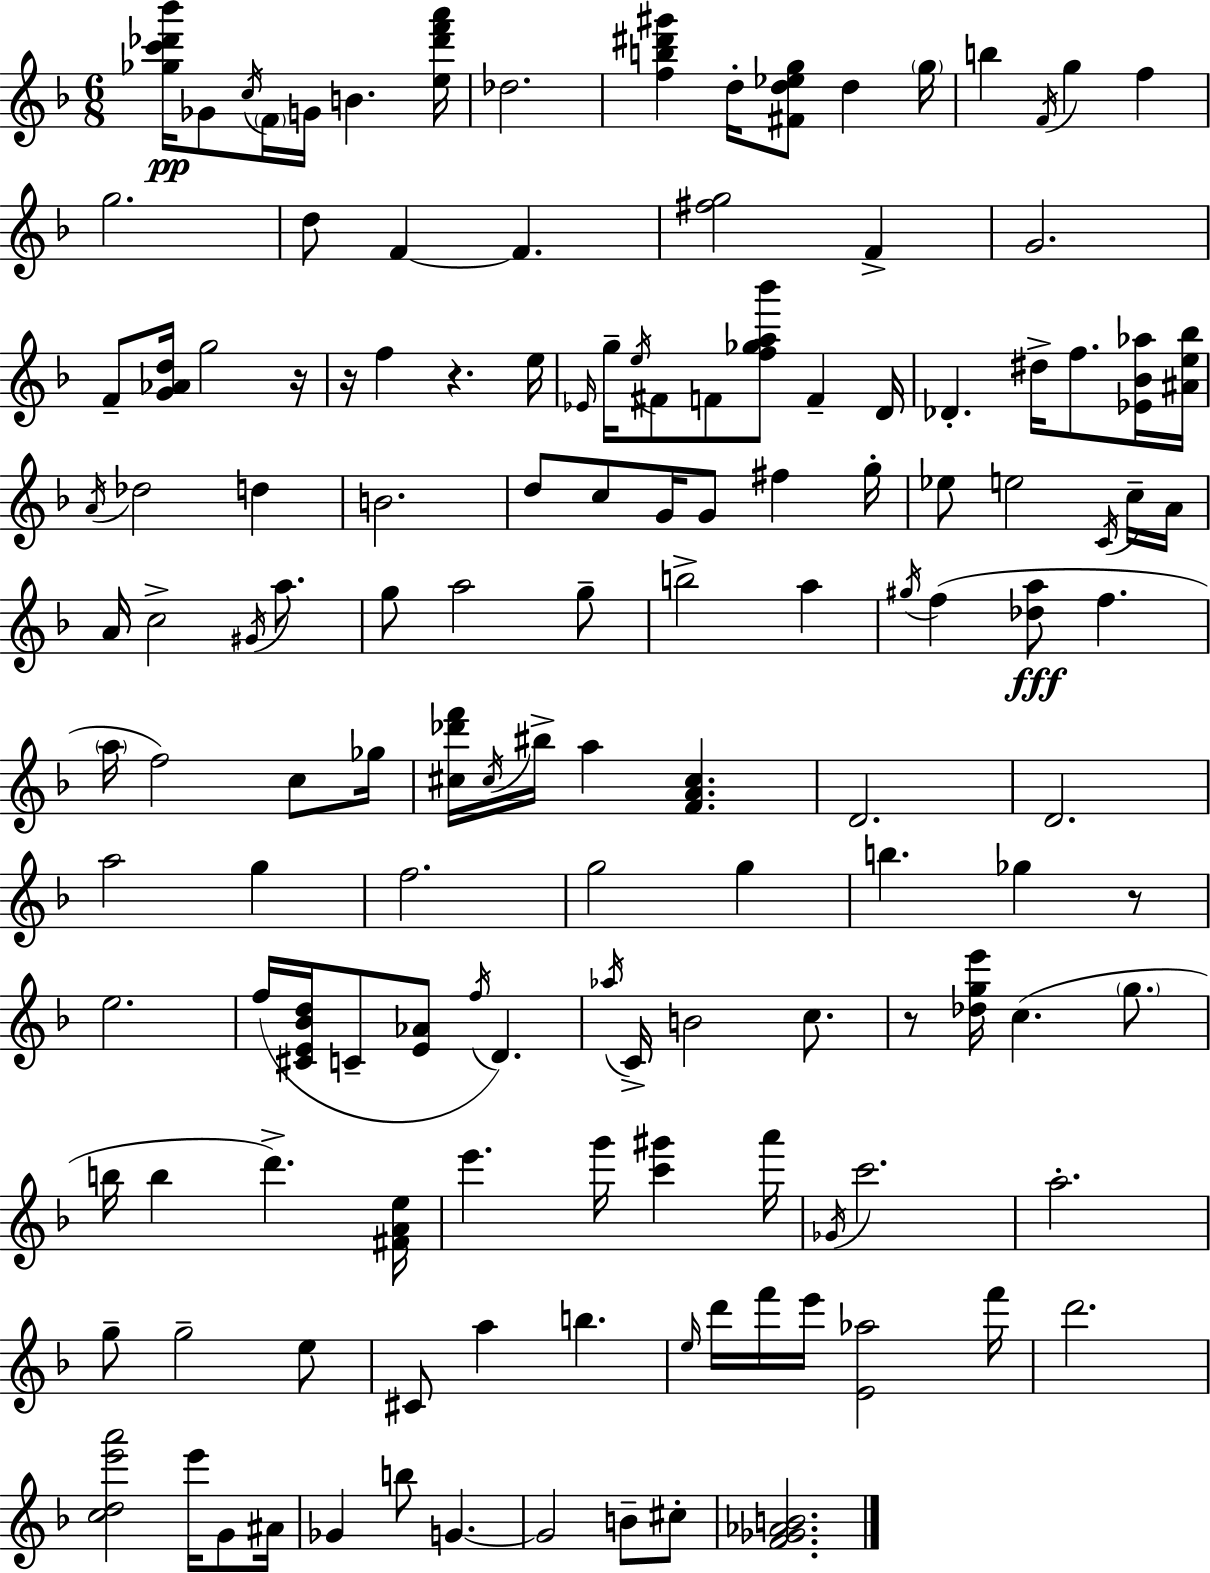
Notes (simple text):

[Gb5,C6,Db6,Bb6]/s Gb4/e {C5/s} F4/s G4/s B4/q. [E5,Db6,F6,A6]/s Db5/h. [F5,B5,D#6,G#6]/q D5/s [F#4,D5,Eb5,G5]/e D5/q G5/s B5/q {F4/s} G5/q F5/q G5/h. D5/e F4/q F4/q. [F#5,G5]/h F4/q G4/h. F4/e [G4,Ab4,D5]/s G5/h R/s R/s F5/q R/q. E5/s {Eb4/s} G5/s {E5/s} F#4/e F4/e [F5,Gb5,A5,Bb6]/e F4/q D4/s Db4/q. D#5/s F5/e. [Eb4,Bb4,Ab5]/s [A#4,E5,Bb5]/s {A4/s} Db5/h D5/q B4/h. D5/e C5/e G4/s G4/e F#5/q G5/s Eb5/e E5/h {C4/s} C5/s A4/s A4/s C5/h {G#4/s} A5/e. G5/e A5/h G5/e B5/h A5/q {G#5/s} F5/q [Db5,A5]/e F5/q. A5/s F5/h C5/e Gb5/s [C#5,Db6,F6]/s {C#5/s} B#5/s A5/q [F4,A4,C#5]/q. D4/h. D4/h. A5/h G5/q F5/h. G5/h G5/q B5/q. Gb5/q R/e E5/h. F5/s [C#4,E4,Bb4,D5]/s C4/e [E4,Ab4]/e {F5/s} D4/q. {Ab5/s} C4/s B4/h C5/e. R/e [Db5,G5,E6]/s C5/q. G5/e. B5/s B5/q D6/q. [F#4,A4,E5]/s E6/q. G6/s [C6,G#6]/q A6/s {Gb4/s} C6/h. A5/h. G5/e G5/h E5/e C#4/e A5/q B5/q. {E5/s} D6/s F6/s E6/s [E4,Ab5]/h F6/s D6/h. [C5,D5,E6,A6]/h E6/s G4/e A#4/s Gb4/q B5/e G4/q. G4/h B4/e C#5/e [F4,Gb4,Ab4,B4]/h.